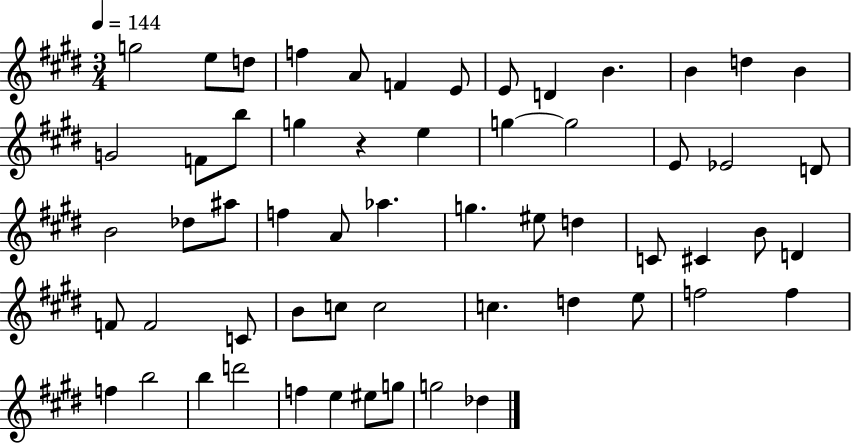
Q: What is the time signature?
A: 3/4